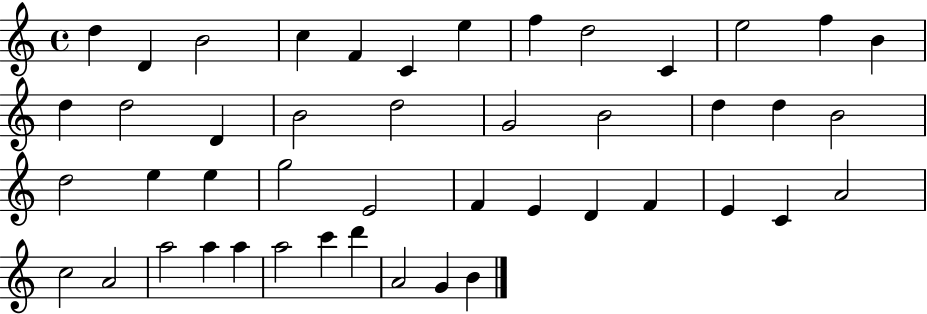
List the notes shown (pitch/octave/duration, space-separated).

D5/q D4/q B4/h C5/q F4/q C4/q E5/q F5/q D5/h C4/q E5/h F5/q B4/q D5/q D5/h D4/q B4/h D5/h G4/h B4/h D5/q D5/q B4/h D5/h E5/q E5/q G5/h E4/h F4/q E4/q D4/q F4/q E4/q C4/q A4/h C5/h A4/h A5/h A5/q A5/q A5/h C6/q D6/q A4/h G4/q B4/q